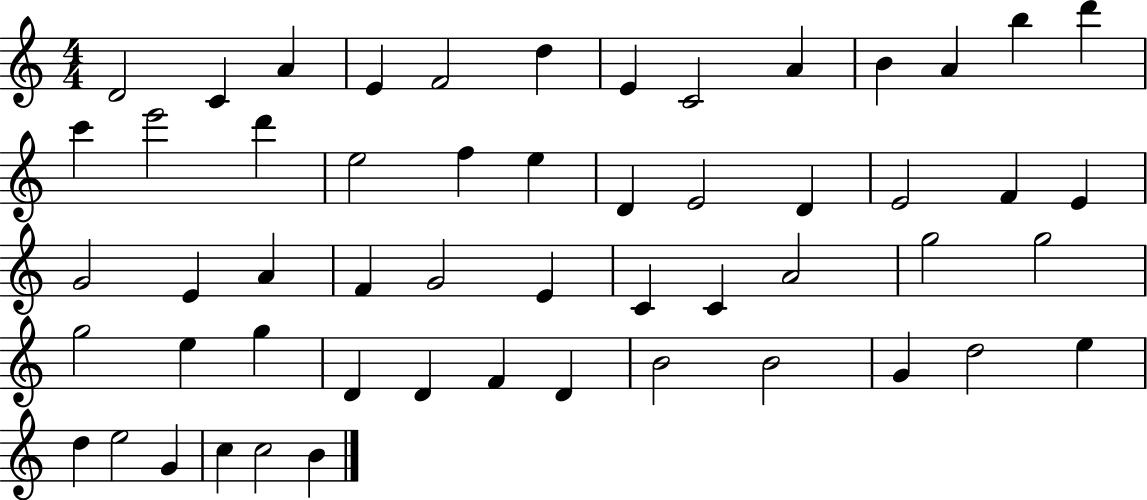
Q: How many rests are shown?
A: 0